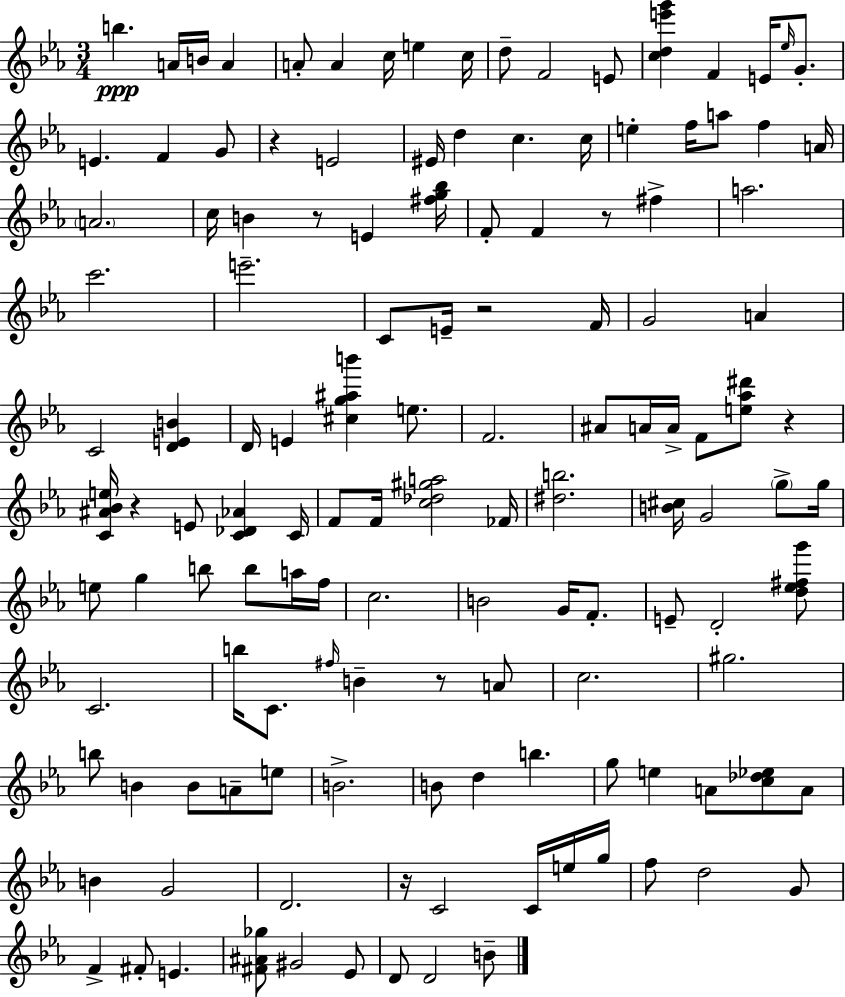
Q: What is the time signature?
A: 3/4